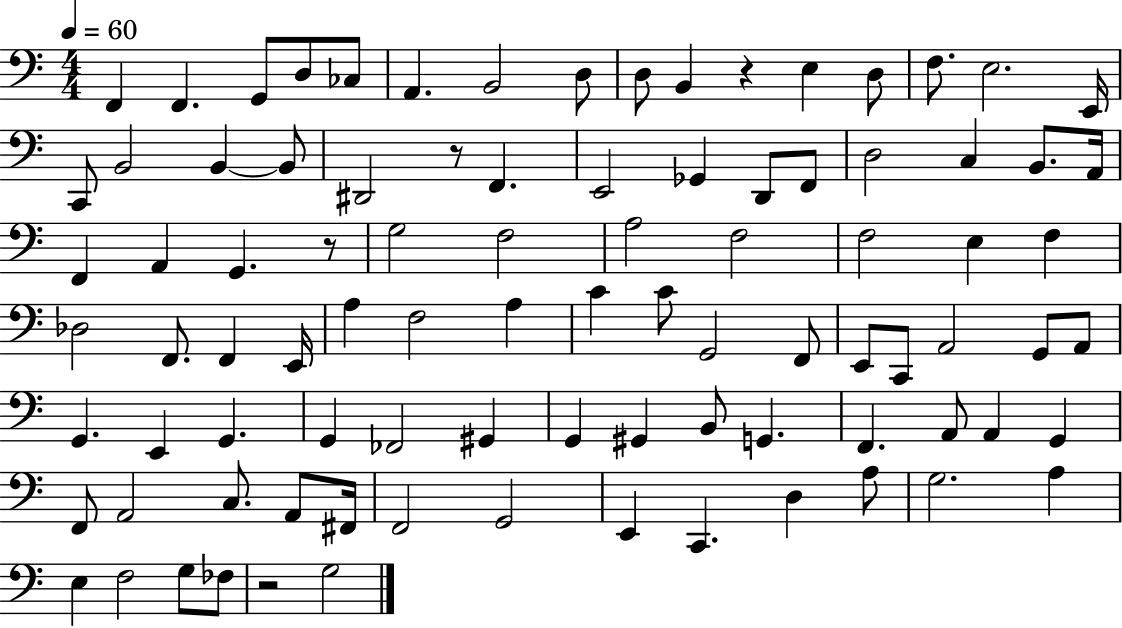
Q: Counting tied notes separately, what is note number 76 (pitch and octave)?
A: G2